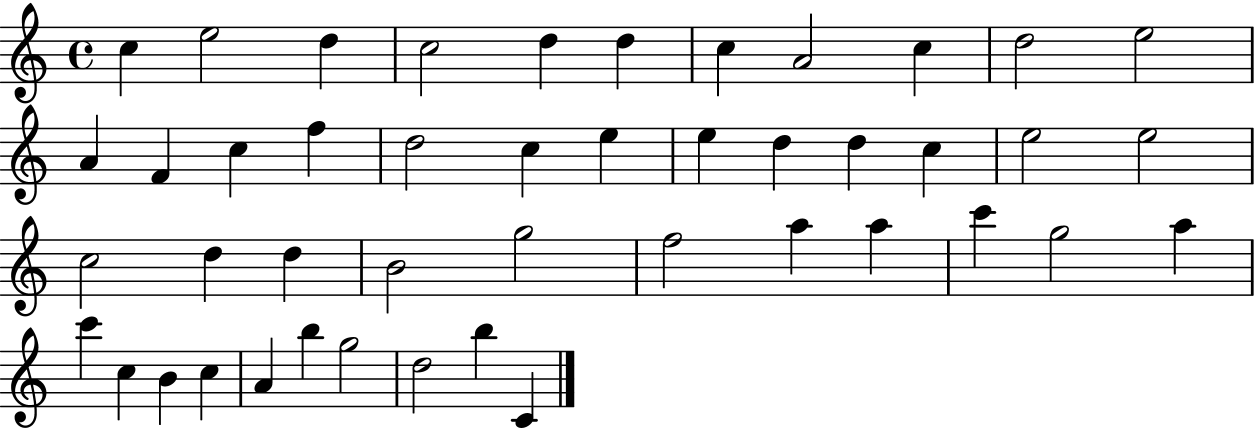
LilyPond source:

{
  \clef treble
  \time 4/4
  \defaultTimeSignature
  \key c \major
  c''4 e''2 d''4 | c''2 d''4 d''4 | c''4 a'2 c''4 | d''2 e''2 | \break a'4 f'4 c''4 f''4 | d''2 c''4 e''4 | e''4 d''4 d''4 c''4 | e''2 e''2 | \break c''2 d''4 d''4 | b'2 g''2 | f''2 a''4 a''4 | c'''4 g''2 a''4 | \break c'''4 c''4 b'4 c''4 | a'4 b''4 g''2 | d''2 b''4 c'4 | \bar "|."
}